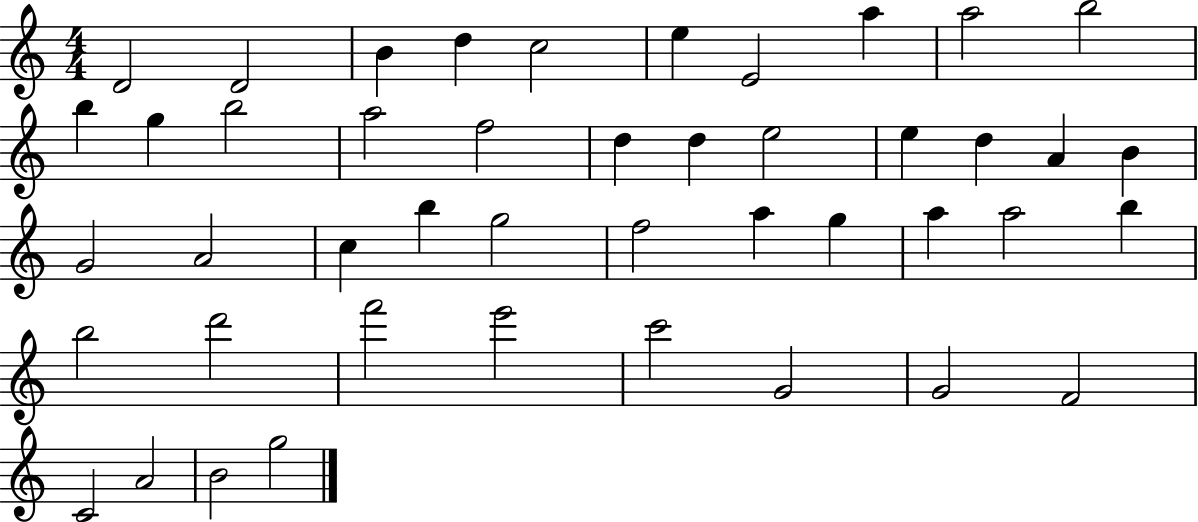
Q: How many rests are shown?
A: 0